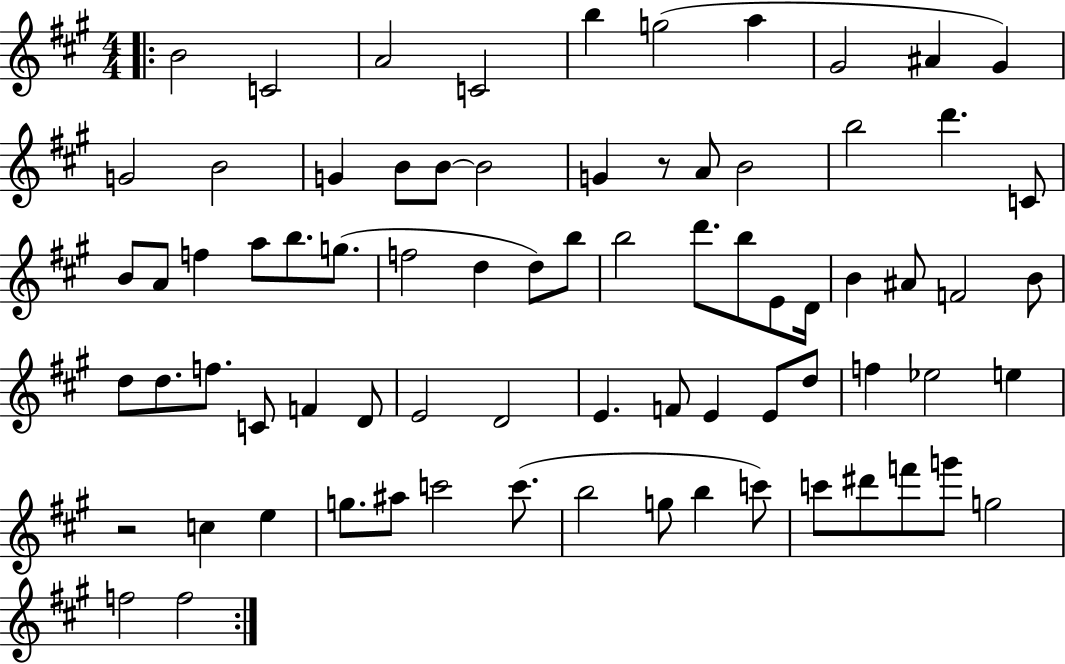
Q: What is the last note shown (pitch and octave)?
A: F5